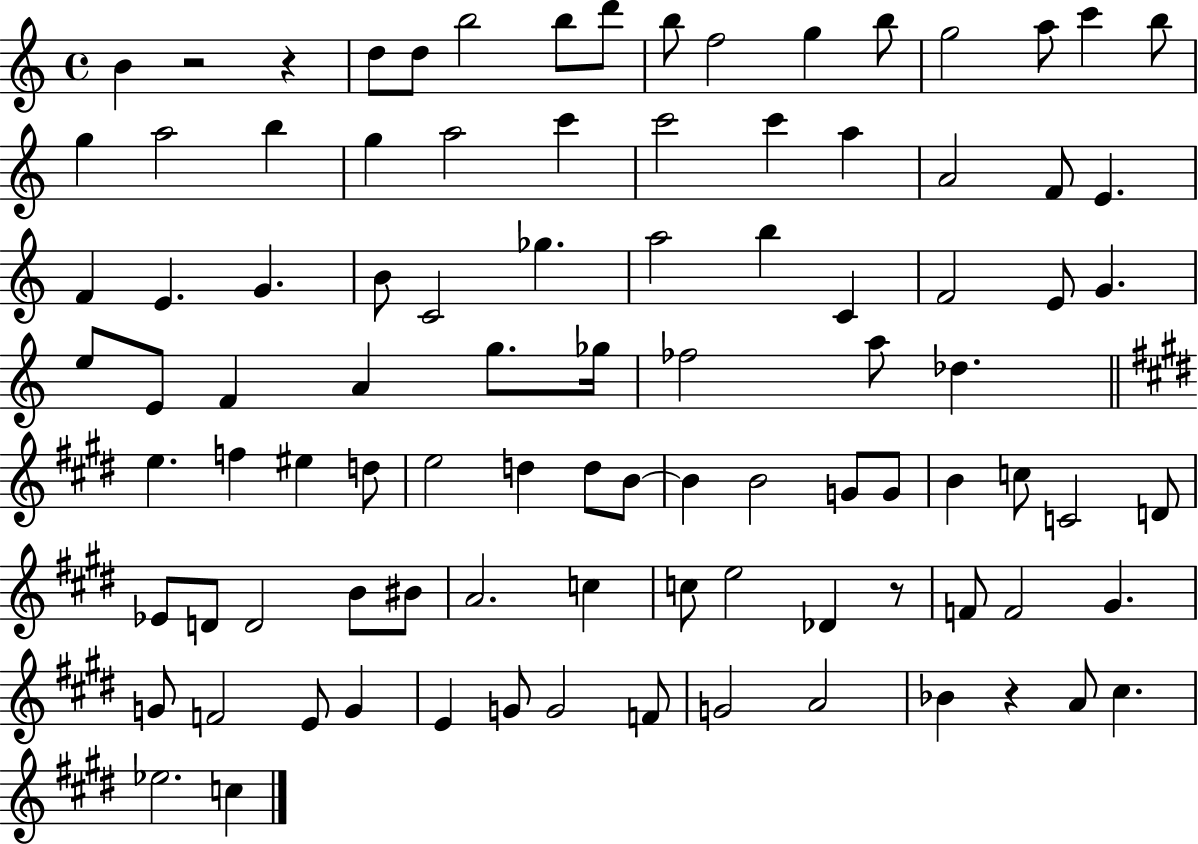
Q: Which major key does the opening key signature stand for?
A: C major